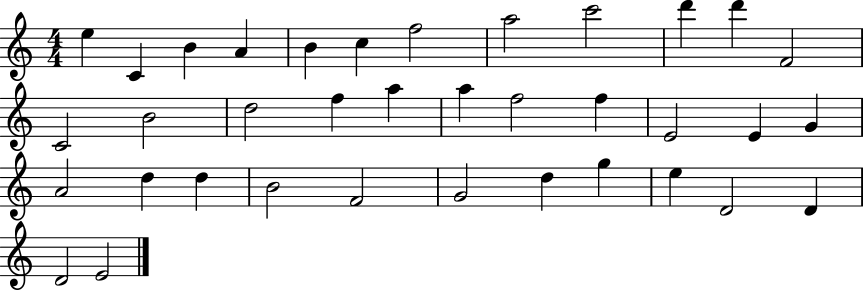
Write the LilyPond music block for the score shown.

{
  \clef treble
  \numericTimeSignature
  \time 4/4
  \key c \major
  e''4 c'4 b'4 a'4 | b'4 c''4 f''2 | a''2 c'''2 | d'''4 d'''4 f'2 | \break c'2 b'2 | d''2 f''4 a''4 | a''4 f''2 f''4 | e'2 e'4 g'4 | \break a'2 d''4 d''4 | b'2 f'2 | g'2 d''4 g''4 | e''4 d'2 d'4 | \break d'2 e'2 | \bar "|."
}